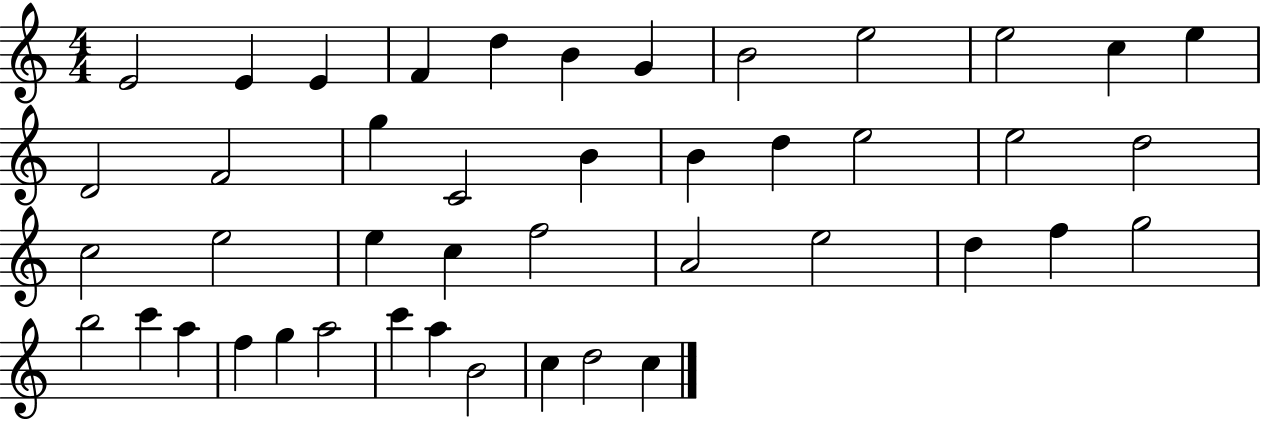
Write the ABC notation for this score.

X:1
T:
M:4/4
L:1/8
K:C
E4 E2 E2 | F2 d2 B2 G2 | B4 e4 | e4 c2 e2 |
D4 F4 | g2 C4 B2 | B2 d2 e4 | e4 d4 |
c4 e4 | e2 c2 f4 | A4 e4 | d2 f2 g4 |
b4 c'2 a2 | f2 g2 a4 | c'2 a2 B4 | c2 d4 c2 |]